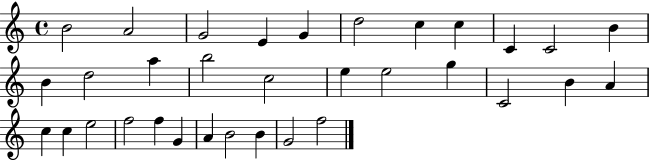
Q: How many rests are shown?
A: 0